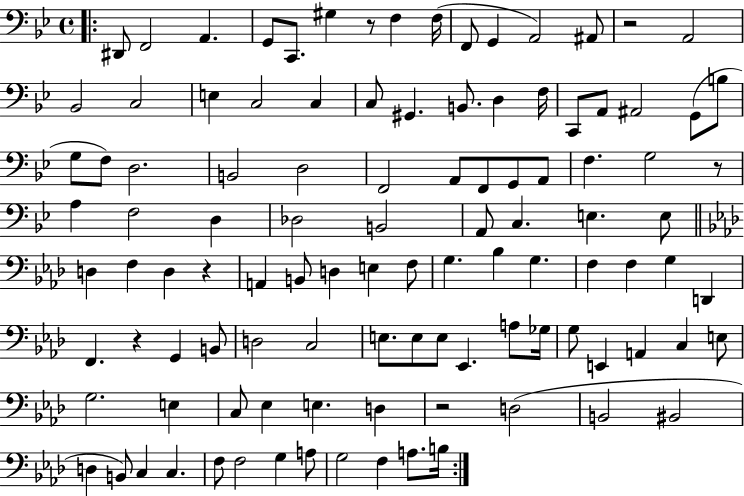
D#2/e F2/h A2/q. G2/e C2/e. G#3/q R/e F3/q F3/s F2/e G2/q A2/h A#2/e R/h A2/h Bb2/h C3/h E3/q C3/h C3/q C3/e G#2/q. B2/e. D3/q F3/s C2/e A2/e A#2/h G2/e B3/e G3/e F3/e D3/h. B2/h D3/h F2/h A2/e F2/e G2/e A2/e F3/q. G3/h R/e A3/q F3/h D3/q Db3/h B2/h A2/e C3/q. E3/q. E3/e D3/q F3/q D3/q R/q A2/q B2/e D3/q E3/q F3/e G3/q. Bb3/q G3/q. F3/q F3/q G3/q D2/q F2/q. R/q G2/q B2/e D3/h C3/h E3/e. E3/e E3/e Eb2/q. A3/e Gb3/s G3/e E2/q A2/q C3/q E3/e G3/h. E3/q C3/e Eb3/q E3/q. D3/q R/h D3/h B2/h B#2/h D3/q B2/e C3/q C3/q. F3/e F3/h G3/q A3/e G3/h F3/q A3/e. B3/s